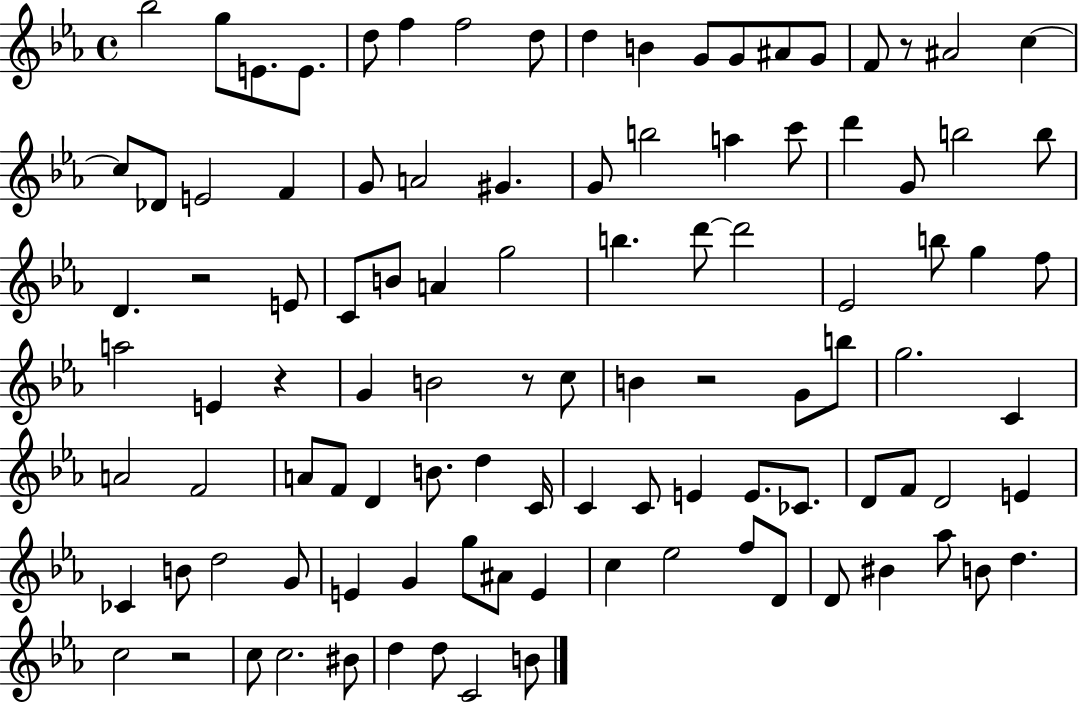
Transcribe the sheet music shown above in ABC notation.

X:1
T:
M:C
L:1/8
K:Eb
b4 g =E3/2 =E3/2 | d f2 f4 d | d2 =B2 G G ^A G | F z ^A4 c2- |
c _D =E4 F2 | G =A4 ^G3 | G =b4 =a2 c' | d'2 G =b4 =b |
D3 z4 =E | C =B =A2 g4 | =b3 d'- d'4 | E4 =b g2 f |
=a4 =E2 z2 | G2 =B4 z c | =B2 z4 G =b | g6 C2 |
=A4 F4 | =A F D2 =B3/2 d2 C/2 | C2 C =E2 =E3/2 _C3/2 | D F D4 =E2 |
_C2 =B d4 G | =E2 G2 g ^A =E2 | c2 e4 f D | D ^B2 a =B d3 |
c4 z4 | c c6 ^B | d2 d C4 =B |]